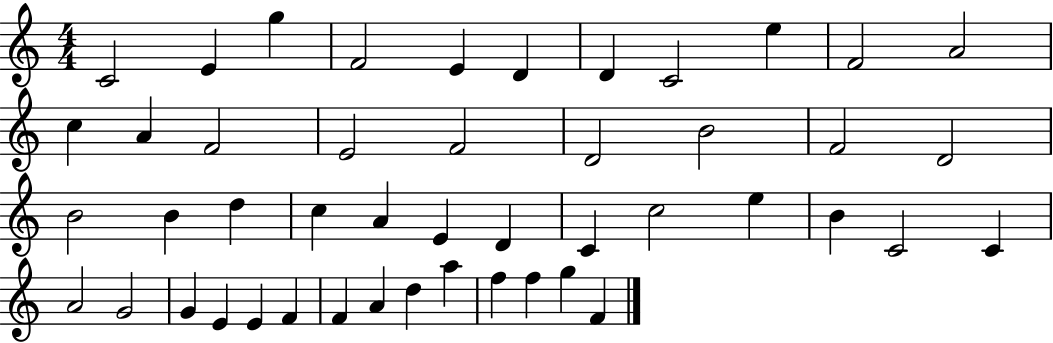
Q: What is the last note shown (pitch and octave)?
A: F4